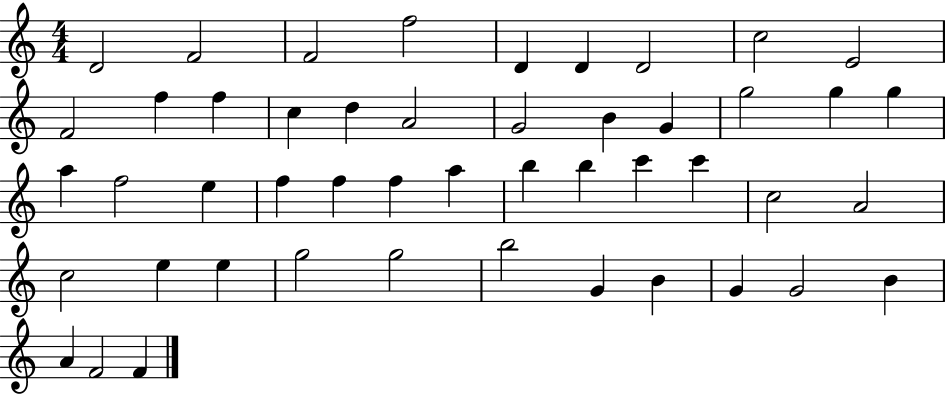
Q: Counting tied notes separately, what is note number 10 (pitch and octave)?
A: F4